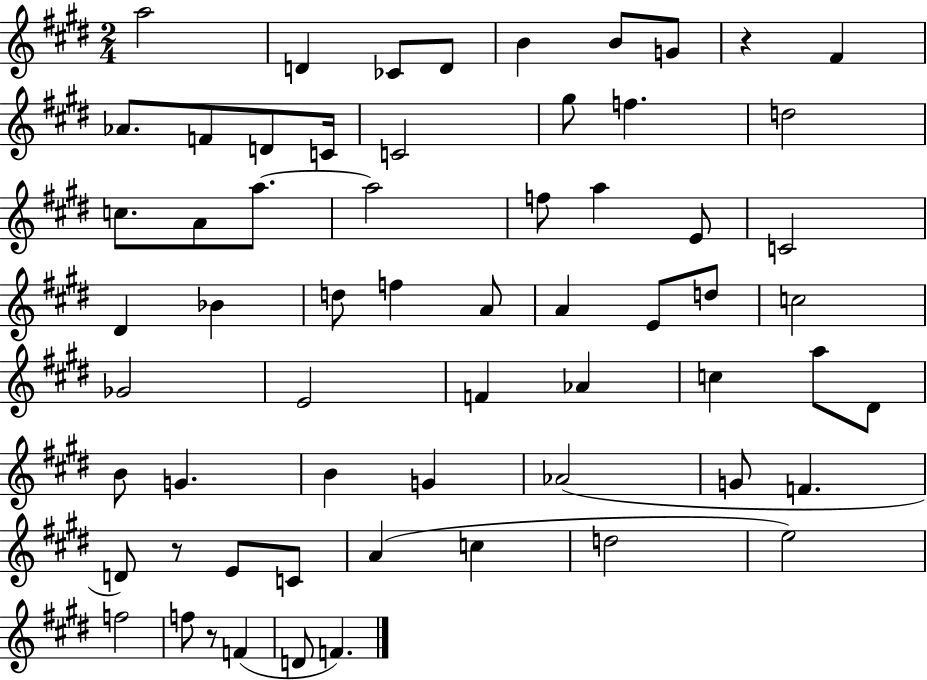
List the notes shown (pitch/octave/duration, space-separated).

A5/h D4/q Cb4/e D4/e B4/q B4/e G4/e R/q F#4/q Ab4/e. F4/e D4/e C4/s C4/h G#5/e F5/q. D5/h C5/e. A4/e A5/e. A5/h F5/e A5/q E4/e C4/h D#4/q Bb4/q D5/e F5/q A4/e A4/q E4/e D5/e C5/h Gb4/h E4/h F4/q Ab4/q C5/q A5/e D#4/e B4/e G4/q. B4/q G4/q Ab4/h G4/e F4/q. D4/e R/e E4/e C4/e A4/q C5/q D5/h E5/h F5/h F5/e R/e F4/q D4/e F4/q.